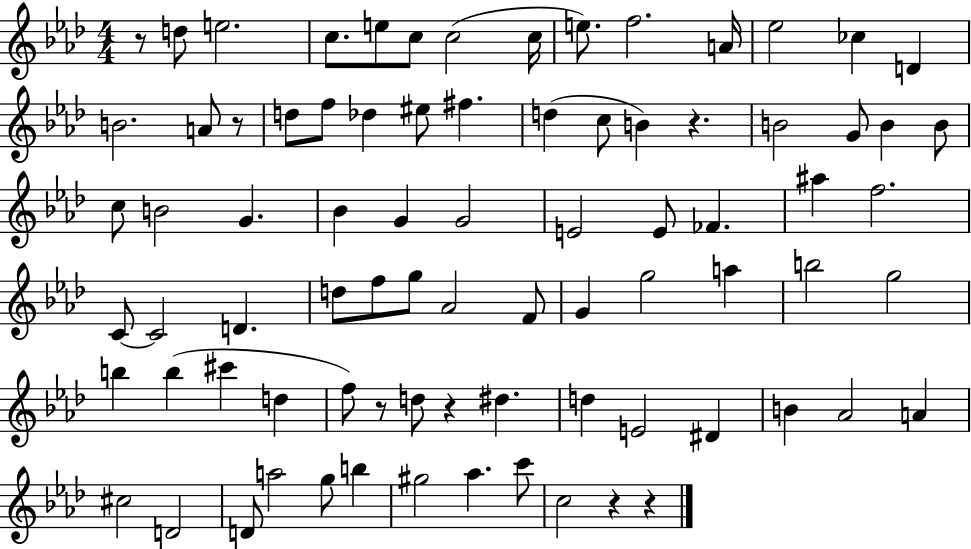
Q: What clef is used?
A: treble